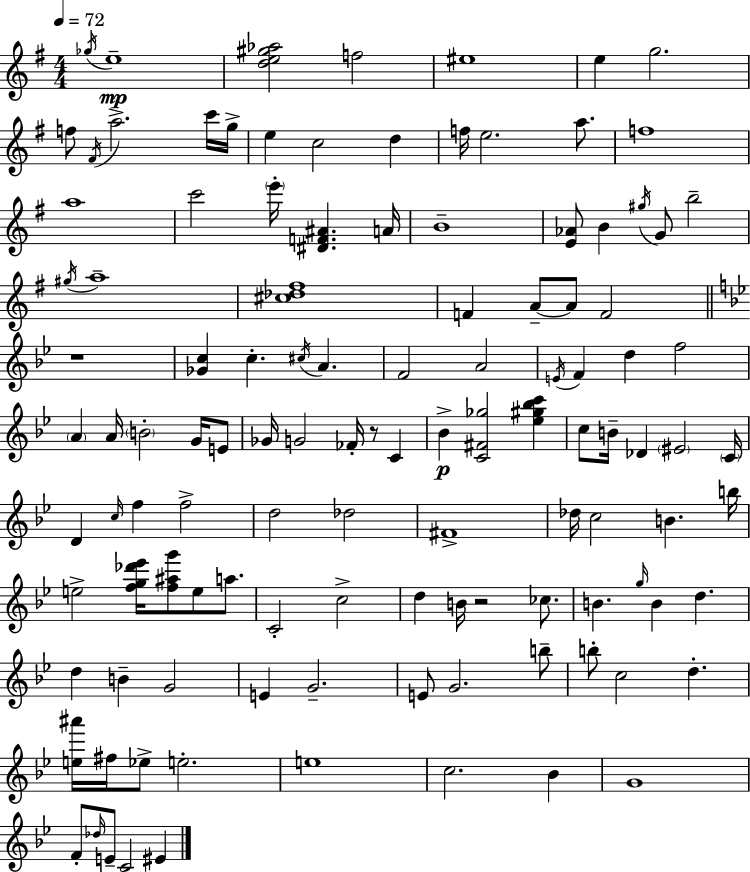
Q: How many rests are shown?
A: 3